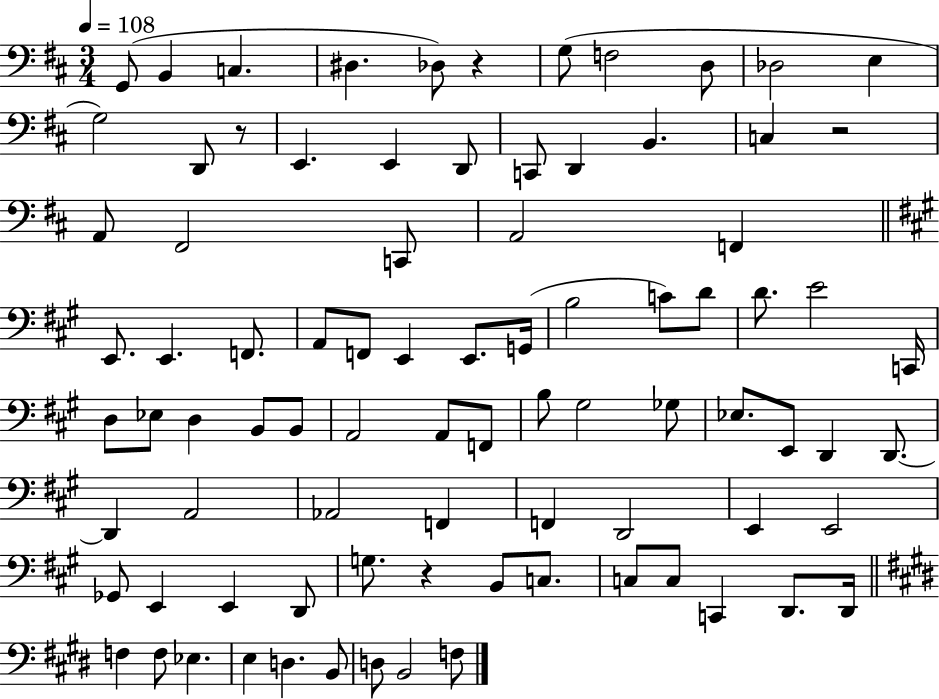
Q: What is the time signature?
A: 3/4